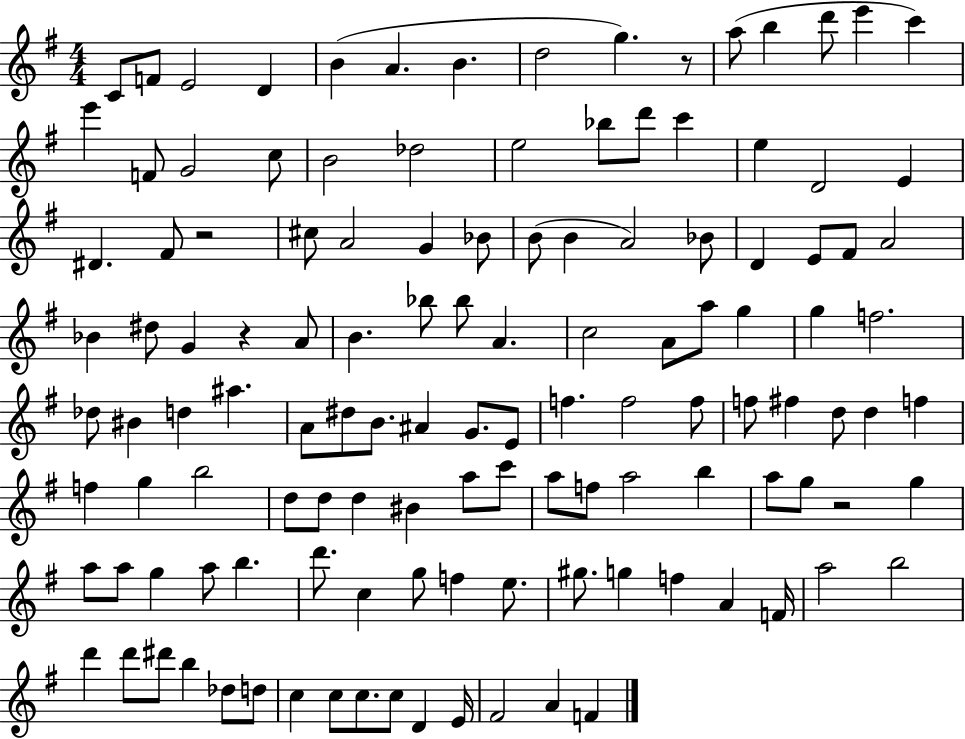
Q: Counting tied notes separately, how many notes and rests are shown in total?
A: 125